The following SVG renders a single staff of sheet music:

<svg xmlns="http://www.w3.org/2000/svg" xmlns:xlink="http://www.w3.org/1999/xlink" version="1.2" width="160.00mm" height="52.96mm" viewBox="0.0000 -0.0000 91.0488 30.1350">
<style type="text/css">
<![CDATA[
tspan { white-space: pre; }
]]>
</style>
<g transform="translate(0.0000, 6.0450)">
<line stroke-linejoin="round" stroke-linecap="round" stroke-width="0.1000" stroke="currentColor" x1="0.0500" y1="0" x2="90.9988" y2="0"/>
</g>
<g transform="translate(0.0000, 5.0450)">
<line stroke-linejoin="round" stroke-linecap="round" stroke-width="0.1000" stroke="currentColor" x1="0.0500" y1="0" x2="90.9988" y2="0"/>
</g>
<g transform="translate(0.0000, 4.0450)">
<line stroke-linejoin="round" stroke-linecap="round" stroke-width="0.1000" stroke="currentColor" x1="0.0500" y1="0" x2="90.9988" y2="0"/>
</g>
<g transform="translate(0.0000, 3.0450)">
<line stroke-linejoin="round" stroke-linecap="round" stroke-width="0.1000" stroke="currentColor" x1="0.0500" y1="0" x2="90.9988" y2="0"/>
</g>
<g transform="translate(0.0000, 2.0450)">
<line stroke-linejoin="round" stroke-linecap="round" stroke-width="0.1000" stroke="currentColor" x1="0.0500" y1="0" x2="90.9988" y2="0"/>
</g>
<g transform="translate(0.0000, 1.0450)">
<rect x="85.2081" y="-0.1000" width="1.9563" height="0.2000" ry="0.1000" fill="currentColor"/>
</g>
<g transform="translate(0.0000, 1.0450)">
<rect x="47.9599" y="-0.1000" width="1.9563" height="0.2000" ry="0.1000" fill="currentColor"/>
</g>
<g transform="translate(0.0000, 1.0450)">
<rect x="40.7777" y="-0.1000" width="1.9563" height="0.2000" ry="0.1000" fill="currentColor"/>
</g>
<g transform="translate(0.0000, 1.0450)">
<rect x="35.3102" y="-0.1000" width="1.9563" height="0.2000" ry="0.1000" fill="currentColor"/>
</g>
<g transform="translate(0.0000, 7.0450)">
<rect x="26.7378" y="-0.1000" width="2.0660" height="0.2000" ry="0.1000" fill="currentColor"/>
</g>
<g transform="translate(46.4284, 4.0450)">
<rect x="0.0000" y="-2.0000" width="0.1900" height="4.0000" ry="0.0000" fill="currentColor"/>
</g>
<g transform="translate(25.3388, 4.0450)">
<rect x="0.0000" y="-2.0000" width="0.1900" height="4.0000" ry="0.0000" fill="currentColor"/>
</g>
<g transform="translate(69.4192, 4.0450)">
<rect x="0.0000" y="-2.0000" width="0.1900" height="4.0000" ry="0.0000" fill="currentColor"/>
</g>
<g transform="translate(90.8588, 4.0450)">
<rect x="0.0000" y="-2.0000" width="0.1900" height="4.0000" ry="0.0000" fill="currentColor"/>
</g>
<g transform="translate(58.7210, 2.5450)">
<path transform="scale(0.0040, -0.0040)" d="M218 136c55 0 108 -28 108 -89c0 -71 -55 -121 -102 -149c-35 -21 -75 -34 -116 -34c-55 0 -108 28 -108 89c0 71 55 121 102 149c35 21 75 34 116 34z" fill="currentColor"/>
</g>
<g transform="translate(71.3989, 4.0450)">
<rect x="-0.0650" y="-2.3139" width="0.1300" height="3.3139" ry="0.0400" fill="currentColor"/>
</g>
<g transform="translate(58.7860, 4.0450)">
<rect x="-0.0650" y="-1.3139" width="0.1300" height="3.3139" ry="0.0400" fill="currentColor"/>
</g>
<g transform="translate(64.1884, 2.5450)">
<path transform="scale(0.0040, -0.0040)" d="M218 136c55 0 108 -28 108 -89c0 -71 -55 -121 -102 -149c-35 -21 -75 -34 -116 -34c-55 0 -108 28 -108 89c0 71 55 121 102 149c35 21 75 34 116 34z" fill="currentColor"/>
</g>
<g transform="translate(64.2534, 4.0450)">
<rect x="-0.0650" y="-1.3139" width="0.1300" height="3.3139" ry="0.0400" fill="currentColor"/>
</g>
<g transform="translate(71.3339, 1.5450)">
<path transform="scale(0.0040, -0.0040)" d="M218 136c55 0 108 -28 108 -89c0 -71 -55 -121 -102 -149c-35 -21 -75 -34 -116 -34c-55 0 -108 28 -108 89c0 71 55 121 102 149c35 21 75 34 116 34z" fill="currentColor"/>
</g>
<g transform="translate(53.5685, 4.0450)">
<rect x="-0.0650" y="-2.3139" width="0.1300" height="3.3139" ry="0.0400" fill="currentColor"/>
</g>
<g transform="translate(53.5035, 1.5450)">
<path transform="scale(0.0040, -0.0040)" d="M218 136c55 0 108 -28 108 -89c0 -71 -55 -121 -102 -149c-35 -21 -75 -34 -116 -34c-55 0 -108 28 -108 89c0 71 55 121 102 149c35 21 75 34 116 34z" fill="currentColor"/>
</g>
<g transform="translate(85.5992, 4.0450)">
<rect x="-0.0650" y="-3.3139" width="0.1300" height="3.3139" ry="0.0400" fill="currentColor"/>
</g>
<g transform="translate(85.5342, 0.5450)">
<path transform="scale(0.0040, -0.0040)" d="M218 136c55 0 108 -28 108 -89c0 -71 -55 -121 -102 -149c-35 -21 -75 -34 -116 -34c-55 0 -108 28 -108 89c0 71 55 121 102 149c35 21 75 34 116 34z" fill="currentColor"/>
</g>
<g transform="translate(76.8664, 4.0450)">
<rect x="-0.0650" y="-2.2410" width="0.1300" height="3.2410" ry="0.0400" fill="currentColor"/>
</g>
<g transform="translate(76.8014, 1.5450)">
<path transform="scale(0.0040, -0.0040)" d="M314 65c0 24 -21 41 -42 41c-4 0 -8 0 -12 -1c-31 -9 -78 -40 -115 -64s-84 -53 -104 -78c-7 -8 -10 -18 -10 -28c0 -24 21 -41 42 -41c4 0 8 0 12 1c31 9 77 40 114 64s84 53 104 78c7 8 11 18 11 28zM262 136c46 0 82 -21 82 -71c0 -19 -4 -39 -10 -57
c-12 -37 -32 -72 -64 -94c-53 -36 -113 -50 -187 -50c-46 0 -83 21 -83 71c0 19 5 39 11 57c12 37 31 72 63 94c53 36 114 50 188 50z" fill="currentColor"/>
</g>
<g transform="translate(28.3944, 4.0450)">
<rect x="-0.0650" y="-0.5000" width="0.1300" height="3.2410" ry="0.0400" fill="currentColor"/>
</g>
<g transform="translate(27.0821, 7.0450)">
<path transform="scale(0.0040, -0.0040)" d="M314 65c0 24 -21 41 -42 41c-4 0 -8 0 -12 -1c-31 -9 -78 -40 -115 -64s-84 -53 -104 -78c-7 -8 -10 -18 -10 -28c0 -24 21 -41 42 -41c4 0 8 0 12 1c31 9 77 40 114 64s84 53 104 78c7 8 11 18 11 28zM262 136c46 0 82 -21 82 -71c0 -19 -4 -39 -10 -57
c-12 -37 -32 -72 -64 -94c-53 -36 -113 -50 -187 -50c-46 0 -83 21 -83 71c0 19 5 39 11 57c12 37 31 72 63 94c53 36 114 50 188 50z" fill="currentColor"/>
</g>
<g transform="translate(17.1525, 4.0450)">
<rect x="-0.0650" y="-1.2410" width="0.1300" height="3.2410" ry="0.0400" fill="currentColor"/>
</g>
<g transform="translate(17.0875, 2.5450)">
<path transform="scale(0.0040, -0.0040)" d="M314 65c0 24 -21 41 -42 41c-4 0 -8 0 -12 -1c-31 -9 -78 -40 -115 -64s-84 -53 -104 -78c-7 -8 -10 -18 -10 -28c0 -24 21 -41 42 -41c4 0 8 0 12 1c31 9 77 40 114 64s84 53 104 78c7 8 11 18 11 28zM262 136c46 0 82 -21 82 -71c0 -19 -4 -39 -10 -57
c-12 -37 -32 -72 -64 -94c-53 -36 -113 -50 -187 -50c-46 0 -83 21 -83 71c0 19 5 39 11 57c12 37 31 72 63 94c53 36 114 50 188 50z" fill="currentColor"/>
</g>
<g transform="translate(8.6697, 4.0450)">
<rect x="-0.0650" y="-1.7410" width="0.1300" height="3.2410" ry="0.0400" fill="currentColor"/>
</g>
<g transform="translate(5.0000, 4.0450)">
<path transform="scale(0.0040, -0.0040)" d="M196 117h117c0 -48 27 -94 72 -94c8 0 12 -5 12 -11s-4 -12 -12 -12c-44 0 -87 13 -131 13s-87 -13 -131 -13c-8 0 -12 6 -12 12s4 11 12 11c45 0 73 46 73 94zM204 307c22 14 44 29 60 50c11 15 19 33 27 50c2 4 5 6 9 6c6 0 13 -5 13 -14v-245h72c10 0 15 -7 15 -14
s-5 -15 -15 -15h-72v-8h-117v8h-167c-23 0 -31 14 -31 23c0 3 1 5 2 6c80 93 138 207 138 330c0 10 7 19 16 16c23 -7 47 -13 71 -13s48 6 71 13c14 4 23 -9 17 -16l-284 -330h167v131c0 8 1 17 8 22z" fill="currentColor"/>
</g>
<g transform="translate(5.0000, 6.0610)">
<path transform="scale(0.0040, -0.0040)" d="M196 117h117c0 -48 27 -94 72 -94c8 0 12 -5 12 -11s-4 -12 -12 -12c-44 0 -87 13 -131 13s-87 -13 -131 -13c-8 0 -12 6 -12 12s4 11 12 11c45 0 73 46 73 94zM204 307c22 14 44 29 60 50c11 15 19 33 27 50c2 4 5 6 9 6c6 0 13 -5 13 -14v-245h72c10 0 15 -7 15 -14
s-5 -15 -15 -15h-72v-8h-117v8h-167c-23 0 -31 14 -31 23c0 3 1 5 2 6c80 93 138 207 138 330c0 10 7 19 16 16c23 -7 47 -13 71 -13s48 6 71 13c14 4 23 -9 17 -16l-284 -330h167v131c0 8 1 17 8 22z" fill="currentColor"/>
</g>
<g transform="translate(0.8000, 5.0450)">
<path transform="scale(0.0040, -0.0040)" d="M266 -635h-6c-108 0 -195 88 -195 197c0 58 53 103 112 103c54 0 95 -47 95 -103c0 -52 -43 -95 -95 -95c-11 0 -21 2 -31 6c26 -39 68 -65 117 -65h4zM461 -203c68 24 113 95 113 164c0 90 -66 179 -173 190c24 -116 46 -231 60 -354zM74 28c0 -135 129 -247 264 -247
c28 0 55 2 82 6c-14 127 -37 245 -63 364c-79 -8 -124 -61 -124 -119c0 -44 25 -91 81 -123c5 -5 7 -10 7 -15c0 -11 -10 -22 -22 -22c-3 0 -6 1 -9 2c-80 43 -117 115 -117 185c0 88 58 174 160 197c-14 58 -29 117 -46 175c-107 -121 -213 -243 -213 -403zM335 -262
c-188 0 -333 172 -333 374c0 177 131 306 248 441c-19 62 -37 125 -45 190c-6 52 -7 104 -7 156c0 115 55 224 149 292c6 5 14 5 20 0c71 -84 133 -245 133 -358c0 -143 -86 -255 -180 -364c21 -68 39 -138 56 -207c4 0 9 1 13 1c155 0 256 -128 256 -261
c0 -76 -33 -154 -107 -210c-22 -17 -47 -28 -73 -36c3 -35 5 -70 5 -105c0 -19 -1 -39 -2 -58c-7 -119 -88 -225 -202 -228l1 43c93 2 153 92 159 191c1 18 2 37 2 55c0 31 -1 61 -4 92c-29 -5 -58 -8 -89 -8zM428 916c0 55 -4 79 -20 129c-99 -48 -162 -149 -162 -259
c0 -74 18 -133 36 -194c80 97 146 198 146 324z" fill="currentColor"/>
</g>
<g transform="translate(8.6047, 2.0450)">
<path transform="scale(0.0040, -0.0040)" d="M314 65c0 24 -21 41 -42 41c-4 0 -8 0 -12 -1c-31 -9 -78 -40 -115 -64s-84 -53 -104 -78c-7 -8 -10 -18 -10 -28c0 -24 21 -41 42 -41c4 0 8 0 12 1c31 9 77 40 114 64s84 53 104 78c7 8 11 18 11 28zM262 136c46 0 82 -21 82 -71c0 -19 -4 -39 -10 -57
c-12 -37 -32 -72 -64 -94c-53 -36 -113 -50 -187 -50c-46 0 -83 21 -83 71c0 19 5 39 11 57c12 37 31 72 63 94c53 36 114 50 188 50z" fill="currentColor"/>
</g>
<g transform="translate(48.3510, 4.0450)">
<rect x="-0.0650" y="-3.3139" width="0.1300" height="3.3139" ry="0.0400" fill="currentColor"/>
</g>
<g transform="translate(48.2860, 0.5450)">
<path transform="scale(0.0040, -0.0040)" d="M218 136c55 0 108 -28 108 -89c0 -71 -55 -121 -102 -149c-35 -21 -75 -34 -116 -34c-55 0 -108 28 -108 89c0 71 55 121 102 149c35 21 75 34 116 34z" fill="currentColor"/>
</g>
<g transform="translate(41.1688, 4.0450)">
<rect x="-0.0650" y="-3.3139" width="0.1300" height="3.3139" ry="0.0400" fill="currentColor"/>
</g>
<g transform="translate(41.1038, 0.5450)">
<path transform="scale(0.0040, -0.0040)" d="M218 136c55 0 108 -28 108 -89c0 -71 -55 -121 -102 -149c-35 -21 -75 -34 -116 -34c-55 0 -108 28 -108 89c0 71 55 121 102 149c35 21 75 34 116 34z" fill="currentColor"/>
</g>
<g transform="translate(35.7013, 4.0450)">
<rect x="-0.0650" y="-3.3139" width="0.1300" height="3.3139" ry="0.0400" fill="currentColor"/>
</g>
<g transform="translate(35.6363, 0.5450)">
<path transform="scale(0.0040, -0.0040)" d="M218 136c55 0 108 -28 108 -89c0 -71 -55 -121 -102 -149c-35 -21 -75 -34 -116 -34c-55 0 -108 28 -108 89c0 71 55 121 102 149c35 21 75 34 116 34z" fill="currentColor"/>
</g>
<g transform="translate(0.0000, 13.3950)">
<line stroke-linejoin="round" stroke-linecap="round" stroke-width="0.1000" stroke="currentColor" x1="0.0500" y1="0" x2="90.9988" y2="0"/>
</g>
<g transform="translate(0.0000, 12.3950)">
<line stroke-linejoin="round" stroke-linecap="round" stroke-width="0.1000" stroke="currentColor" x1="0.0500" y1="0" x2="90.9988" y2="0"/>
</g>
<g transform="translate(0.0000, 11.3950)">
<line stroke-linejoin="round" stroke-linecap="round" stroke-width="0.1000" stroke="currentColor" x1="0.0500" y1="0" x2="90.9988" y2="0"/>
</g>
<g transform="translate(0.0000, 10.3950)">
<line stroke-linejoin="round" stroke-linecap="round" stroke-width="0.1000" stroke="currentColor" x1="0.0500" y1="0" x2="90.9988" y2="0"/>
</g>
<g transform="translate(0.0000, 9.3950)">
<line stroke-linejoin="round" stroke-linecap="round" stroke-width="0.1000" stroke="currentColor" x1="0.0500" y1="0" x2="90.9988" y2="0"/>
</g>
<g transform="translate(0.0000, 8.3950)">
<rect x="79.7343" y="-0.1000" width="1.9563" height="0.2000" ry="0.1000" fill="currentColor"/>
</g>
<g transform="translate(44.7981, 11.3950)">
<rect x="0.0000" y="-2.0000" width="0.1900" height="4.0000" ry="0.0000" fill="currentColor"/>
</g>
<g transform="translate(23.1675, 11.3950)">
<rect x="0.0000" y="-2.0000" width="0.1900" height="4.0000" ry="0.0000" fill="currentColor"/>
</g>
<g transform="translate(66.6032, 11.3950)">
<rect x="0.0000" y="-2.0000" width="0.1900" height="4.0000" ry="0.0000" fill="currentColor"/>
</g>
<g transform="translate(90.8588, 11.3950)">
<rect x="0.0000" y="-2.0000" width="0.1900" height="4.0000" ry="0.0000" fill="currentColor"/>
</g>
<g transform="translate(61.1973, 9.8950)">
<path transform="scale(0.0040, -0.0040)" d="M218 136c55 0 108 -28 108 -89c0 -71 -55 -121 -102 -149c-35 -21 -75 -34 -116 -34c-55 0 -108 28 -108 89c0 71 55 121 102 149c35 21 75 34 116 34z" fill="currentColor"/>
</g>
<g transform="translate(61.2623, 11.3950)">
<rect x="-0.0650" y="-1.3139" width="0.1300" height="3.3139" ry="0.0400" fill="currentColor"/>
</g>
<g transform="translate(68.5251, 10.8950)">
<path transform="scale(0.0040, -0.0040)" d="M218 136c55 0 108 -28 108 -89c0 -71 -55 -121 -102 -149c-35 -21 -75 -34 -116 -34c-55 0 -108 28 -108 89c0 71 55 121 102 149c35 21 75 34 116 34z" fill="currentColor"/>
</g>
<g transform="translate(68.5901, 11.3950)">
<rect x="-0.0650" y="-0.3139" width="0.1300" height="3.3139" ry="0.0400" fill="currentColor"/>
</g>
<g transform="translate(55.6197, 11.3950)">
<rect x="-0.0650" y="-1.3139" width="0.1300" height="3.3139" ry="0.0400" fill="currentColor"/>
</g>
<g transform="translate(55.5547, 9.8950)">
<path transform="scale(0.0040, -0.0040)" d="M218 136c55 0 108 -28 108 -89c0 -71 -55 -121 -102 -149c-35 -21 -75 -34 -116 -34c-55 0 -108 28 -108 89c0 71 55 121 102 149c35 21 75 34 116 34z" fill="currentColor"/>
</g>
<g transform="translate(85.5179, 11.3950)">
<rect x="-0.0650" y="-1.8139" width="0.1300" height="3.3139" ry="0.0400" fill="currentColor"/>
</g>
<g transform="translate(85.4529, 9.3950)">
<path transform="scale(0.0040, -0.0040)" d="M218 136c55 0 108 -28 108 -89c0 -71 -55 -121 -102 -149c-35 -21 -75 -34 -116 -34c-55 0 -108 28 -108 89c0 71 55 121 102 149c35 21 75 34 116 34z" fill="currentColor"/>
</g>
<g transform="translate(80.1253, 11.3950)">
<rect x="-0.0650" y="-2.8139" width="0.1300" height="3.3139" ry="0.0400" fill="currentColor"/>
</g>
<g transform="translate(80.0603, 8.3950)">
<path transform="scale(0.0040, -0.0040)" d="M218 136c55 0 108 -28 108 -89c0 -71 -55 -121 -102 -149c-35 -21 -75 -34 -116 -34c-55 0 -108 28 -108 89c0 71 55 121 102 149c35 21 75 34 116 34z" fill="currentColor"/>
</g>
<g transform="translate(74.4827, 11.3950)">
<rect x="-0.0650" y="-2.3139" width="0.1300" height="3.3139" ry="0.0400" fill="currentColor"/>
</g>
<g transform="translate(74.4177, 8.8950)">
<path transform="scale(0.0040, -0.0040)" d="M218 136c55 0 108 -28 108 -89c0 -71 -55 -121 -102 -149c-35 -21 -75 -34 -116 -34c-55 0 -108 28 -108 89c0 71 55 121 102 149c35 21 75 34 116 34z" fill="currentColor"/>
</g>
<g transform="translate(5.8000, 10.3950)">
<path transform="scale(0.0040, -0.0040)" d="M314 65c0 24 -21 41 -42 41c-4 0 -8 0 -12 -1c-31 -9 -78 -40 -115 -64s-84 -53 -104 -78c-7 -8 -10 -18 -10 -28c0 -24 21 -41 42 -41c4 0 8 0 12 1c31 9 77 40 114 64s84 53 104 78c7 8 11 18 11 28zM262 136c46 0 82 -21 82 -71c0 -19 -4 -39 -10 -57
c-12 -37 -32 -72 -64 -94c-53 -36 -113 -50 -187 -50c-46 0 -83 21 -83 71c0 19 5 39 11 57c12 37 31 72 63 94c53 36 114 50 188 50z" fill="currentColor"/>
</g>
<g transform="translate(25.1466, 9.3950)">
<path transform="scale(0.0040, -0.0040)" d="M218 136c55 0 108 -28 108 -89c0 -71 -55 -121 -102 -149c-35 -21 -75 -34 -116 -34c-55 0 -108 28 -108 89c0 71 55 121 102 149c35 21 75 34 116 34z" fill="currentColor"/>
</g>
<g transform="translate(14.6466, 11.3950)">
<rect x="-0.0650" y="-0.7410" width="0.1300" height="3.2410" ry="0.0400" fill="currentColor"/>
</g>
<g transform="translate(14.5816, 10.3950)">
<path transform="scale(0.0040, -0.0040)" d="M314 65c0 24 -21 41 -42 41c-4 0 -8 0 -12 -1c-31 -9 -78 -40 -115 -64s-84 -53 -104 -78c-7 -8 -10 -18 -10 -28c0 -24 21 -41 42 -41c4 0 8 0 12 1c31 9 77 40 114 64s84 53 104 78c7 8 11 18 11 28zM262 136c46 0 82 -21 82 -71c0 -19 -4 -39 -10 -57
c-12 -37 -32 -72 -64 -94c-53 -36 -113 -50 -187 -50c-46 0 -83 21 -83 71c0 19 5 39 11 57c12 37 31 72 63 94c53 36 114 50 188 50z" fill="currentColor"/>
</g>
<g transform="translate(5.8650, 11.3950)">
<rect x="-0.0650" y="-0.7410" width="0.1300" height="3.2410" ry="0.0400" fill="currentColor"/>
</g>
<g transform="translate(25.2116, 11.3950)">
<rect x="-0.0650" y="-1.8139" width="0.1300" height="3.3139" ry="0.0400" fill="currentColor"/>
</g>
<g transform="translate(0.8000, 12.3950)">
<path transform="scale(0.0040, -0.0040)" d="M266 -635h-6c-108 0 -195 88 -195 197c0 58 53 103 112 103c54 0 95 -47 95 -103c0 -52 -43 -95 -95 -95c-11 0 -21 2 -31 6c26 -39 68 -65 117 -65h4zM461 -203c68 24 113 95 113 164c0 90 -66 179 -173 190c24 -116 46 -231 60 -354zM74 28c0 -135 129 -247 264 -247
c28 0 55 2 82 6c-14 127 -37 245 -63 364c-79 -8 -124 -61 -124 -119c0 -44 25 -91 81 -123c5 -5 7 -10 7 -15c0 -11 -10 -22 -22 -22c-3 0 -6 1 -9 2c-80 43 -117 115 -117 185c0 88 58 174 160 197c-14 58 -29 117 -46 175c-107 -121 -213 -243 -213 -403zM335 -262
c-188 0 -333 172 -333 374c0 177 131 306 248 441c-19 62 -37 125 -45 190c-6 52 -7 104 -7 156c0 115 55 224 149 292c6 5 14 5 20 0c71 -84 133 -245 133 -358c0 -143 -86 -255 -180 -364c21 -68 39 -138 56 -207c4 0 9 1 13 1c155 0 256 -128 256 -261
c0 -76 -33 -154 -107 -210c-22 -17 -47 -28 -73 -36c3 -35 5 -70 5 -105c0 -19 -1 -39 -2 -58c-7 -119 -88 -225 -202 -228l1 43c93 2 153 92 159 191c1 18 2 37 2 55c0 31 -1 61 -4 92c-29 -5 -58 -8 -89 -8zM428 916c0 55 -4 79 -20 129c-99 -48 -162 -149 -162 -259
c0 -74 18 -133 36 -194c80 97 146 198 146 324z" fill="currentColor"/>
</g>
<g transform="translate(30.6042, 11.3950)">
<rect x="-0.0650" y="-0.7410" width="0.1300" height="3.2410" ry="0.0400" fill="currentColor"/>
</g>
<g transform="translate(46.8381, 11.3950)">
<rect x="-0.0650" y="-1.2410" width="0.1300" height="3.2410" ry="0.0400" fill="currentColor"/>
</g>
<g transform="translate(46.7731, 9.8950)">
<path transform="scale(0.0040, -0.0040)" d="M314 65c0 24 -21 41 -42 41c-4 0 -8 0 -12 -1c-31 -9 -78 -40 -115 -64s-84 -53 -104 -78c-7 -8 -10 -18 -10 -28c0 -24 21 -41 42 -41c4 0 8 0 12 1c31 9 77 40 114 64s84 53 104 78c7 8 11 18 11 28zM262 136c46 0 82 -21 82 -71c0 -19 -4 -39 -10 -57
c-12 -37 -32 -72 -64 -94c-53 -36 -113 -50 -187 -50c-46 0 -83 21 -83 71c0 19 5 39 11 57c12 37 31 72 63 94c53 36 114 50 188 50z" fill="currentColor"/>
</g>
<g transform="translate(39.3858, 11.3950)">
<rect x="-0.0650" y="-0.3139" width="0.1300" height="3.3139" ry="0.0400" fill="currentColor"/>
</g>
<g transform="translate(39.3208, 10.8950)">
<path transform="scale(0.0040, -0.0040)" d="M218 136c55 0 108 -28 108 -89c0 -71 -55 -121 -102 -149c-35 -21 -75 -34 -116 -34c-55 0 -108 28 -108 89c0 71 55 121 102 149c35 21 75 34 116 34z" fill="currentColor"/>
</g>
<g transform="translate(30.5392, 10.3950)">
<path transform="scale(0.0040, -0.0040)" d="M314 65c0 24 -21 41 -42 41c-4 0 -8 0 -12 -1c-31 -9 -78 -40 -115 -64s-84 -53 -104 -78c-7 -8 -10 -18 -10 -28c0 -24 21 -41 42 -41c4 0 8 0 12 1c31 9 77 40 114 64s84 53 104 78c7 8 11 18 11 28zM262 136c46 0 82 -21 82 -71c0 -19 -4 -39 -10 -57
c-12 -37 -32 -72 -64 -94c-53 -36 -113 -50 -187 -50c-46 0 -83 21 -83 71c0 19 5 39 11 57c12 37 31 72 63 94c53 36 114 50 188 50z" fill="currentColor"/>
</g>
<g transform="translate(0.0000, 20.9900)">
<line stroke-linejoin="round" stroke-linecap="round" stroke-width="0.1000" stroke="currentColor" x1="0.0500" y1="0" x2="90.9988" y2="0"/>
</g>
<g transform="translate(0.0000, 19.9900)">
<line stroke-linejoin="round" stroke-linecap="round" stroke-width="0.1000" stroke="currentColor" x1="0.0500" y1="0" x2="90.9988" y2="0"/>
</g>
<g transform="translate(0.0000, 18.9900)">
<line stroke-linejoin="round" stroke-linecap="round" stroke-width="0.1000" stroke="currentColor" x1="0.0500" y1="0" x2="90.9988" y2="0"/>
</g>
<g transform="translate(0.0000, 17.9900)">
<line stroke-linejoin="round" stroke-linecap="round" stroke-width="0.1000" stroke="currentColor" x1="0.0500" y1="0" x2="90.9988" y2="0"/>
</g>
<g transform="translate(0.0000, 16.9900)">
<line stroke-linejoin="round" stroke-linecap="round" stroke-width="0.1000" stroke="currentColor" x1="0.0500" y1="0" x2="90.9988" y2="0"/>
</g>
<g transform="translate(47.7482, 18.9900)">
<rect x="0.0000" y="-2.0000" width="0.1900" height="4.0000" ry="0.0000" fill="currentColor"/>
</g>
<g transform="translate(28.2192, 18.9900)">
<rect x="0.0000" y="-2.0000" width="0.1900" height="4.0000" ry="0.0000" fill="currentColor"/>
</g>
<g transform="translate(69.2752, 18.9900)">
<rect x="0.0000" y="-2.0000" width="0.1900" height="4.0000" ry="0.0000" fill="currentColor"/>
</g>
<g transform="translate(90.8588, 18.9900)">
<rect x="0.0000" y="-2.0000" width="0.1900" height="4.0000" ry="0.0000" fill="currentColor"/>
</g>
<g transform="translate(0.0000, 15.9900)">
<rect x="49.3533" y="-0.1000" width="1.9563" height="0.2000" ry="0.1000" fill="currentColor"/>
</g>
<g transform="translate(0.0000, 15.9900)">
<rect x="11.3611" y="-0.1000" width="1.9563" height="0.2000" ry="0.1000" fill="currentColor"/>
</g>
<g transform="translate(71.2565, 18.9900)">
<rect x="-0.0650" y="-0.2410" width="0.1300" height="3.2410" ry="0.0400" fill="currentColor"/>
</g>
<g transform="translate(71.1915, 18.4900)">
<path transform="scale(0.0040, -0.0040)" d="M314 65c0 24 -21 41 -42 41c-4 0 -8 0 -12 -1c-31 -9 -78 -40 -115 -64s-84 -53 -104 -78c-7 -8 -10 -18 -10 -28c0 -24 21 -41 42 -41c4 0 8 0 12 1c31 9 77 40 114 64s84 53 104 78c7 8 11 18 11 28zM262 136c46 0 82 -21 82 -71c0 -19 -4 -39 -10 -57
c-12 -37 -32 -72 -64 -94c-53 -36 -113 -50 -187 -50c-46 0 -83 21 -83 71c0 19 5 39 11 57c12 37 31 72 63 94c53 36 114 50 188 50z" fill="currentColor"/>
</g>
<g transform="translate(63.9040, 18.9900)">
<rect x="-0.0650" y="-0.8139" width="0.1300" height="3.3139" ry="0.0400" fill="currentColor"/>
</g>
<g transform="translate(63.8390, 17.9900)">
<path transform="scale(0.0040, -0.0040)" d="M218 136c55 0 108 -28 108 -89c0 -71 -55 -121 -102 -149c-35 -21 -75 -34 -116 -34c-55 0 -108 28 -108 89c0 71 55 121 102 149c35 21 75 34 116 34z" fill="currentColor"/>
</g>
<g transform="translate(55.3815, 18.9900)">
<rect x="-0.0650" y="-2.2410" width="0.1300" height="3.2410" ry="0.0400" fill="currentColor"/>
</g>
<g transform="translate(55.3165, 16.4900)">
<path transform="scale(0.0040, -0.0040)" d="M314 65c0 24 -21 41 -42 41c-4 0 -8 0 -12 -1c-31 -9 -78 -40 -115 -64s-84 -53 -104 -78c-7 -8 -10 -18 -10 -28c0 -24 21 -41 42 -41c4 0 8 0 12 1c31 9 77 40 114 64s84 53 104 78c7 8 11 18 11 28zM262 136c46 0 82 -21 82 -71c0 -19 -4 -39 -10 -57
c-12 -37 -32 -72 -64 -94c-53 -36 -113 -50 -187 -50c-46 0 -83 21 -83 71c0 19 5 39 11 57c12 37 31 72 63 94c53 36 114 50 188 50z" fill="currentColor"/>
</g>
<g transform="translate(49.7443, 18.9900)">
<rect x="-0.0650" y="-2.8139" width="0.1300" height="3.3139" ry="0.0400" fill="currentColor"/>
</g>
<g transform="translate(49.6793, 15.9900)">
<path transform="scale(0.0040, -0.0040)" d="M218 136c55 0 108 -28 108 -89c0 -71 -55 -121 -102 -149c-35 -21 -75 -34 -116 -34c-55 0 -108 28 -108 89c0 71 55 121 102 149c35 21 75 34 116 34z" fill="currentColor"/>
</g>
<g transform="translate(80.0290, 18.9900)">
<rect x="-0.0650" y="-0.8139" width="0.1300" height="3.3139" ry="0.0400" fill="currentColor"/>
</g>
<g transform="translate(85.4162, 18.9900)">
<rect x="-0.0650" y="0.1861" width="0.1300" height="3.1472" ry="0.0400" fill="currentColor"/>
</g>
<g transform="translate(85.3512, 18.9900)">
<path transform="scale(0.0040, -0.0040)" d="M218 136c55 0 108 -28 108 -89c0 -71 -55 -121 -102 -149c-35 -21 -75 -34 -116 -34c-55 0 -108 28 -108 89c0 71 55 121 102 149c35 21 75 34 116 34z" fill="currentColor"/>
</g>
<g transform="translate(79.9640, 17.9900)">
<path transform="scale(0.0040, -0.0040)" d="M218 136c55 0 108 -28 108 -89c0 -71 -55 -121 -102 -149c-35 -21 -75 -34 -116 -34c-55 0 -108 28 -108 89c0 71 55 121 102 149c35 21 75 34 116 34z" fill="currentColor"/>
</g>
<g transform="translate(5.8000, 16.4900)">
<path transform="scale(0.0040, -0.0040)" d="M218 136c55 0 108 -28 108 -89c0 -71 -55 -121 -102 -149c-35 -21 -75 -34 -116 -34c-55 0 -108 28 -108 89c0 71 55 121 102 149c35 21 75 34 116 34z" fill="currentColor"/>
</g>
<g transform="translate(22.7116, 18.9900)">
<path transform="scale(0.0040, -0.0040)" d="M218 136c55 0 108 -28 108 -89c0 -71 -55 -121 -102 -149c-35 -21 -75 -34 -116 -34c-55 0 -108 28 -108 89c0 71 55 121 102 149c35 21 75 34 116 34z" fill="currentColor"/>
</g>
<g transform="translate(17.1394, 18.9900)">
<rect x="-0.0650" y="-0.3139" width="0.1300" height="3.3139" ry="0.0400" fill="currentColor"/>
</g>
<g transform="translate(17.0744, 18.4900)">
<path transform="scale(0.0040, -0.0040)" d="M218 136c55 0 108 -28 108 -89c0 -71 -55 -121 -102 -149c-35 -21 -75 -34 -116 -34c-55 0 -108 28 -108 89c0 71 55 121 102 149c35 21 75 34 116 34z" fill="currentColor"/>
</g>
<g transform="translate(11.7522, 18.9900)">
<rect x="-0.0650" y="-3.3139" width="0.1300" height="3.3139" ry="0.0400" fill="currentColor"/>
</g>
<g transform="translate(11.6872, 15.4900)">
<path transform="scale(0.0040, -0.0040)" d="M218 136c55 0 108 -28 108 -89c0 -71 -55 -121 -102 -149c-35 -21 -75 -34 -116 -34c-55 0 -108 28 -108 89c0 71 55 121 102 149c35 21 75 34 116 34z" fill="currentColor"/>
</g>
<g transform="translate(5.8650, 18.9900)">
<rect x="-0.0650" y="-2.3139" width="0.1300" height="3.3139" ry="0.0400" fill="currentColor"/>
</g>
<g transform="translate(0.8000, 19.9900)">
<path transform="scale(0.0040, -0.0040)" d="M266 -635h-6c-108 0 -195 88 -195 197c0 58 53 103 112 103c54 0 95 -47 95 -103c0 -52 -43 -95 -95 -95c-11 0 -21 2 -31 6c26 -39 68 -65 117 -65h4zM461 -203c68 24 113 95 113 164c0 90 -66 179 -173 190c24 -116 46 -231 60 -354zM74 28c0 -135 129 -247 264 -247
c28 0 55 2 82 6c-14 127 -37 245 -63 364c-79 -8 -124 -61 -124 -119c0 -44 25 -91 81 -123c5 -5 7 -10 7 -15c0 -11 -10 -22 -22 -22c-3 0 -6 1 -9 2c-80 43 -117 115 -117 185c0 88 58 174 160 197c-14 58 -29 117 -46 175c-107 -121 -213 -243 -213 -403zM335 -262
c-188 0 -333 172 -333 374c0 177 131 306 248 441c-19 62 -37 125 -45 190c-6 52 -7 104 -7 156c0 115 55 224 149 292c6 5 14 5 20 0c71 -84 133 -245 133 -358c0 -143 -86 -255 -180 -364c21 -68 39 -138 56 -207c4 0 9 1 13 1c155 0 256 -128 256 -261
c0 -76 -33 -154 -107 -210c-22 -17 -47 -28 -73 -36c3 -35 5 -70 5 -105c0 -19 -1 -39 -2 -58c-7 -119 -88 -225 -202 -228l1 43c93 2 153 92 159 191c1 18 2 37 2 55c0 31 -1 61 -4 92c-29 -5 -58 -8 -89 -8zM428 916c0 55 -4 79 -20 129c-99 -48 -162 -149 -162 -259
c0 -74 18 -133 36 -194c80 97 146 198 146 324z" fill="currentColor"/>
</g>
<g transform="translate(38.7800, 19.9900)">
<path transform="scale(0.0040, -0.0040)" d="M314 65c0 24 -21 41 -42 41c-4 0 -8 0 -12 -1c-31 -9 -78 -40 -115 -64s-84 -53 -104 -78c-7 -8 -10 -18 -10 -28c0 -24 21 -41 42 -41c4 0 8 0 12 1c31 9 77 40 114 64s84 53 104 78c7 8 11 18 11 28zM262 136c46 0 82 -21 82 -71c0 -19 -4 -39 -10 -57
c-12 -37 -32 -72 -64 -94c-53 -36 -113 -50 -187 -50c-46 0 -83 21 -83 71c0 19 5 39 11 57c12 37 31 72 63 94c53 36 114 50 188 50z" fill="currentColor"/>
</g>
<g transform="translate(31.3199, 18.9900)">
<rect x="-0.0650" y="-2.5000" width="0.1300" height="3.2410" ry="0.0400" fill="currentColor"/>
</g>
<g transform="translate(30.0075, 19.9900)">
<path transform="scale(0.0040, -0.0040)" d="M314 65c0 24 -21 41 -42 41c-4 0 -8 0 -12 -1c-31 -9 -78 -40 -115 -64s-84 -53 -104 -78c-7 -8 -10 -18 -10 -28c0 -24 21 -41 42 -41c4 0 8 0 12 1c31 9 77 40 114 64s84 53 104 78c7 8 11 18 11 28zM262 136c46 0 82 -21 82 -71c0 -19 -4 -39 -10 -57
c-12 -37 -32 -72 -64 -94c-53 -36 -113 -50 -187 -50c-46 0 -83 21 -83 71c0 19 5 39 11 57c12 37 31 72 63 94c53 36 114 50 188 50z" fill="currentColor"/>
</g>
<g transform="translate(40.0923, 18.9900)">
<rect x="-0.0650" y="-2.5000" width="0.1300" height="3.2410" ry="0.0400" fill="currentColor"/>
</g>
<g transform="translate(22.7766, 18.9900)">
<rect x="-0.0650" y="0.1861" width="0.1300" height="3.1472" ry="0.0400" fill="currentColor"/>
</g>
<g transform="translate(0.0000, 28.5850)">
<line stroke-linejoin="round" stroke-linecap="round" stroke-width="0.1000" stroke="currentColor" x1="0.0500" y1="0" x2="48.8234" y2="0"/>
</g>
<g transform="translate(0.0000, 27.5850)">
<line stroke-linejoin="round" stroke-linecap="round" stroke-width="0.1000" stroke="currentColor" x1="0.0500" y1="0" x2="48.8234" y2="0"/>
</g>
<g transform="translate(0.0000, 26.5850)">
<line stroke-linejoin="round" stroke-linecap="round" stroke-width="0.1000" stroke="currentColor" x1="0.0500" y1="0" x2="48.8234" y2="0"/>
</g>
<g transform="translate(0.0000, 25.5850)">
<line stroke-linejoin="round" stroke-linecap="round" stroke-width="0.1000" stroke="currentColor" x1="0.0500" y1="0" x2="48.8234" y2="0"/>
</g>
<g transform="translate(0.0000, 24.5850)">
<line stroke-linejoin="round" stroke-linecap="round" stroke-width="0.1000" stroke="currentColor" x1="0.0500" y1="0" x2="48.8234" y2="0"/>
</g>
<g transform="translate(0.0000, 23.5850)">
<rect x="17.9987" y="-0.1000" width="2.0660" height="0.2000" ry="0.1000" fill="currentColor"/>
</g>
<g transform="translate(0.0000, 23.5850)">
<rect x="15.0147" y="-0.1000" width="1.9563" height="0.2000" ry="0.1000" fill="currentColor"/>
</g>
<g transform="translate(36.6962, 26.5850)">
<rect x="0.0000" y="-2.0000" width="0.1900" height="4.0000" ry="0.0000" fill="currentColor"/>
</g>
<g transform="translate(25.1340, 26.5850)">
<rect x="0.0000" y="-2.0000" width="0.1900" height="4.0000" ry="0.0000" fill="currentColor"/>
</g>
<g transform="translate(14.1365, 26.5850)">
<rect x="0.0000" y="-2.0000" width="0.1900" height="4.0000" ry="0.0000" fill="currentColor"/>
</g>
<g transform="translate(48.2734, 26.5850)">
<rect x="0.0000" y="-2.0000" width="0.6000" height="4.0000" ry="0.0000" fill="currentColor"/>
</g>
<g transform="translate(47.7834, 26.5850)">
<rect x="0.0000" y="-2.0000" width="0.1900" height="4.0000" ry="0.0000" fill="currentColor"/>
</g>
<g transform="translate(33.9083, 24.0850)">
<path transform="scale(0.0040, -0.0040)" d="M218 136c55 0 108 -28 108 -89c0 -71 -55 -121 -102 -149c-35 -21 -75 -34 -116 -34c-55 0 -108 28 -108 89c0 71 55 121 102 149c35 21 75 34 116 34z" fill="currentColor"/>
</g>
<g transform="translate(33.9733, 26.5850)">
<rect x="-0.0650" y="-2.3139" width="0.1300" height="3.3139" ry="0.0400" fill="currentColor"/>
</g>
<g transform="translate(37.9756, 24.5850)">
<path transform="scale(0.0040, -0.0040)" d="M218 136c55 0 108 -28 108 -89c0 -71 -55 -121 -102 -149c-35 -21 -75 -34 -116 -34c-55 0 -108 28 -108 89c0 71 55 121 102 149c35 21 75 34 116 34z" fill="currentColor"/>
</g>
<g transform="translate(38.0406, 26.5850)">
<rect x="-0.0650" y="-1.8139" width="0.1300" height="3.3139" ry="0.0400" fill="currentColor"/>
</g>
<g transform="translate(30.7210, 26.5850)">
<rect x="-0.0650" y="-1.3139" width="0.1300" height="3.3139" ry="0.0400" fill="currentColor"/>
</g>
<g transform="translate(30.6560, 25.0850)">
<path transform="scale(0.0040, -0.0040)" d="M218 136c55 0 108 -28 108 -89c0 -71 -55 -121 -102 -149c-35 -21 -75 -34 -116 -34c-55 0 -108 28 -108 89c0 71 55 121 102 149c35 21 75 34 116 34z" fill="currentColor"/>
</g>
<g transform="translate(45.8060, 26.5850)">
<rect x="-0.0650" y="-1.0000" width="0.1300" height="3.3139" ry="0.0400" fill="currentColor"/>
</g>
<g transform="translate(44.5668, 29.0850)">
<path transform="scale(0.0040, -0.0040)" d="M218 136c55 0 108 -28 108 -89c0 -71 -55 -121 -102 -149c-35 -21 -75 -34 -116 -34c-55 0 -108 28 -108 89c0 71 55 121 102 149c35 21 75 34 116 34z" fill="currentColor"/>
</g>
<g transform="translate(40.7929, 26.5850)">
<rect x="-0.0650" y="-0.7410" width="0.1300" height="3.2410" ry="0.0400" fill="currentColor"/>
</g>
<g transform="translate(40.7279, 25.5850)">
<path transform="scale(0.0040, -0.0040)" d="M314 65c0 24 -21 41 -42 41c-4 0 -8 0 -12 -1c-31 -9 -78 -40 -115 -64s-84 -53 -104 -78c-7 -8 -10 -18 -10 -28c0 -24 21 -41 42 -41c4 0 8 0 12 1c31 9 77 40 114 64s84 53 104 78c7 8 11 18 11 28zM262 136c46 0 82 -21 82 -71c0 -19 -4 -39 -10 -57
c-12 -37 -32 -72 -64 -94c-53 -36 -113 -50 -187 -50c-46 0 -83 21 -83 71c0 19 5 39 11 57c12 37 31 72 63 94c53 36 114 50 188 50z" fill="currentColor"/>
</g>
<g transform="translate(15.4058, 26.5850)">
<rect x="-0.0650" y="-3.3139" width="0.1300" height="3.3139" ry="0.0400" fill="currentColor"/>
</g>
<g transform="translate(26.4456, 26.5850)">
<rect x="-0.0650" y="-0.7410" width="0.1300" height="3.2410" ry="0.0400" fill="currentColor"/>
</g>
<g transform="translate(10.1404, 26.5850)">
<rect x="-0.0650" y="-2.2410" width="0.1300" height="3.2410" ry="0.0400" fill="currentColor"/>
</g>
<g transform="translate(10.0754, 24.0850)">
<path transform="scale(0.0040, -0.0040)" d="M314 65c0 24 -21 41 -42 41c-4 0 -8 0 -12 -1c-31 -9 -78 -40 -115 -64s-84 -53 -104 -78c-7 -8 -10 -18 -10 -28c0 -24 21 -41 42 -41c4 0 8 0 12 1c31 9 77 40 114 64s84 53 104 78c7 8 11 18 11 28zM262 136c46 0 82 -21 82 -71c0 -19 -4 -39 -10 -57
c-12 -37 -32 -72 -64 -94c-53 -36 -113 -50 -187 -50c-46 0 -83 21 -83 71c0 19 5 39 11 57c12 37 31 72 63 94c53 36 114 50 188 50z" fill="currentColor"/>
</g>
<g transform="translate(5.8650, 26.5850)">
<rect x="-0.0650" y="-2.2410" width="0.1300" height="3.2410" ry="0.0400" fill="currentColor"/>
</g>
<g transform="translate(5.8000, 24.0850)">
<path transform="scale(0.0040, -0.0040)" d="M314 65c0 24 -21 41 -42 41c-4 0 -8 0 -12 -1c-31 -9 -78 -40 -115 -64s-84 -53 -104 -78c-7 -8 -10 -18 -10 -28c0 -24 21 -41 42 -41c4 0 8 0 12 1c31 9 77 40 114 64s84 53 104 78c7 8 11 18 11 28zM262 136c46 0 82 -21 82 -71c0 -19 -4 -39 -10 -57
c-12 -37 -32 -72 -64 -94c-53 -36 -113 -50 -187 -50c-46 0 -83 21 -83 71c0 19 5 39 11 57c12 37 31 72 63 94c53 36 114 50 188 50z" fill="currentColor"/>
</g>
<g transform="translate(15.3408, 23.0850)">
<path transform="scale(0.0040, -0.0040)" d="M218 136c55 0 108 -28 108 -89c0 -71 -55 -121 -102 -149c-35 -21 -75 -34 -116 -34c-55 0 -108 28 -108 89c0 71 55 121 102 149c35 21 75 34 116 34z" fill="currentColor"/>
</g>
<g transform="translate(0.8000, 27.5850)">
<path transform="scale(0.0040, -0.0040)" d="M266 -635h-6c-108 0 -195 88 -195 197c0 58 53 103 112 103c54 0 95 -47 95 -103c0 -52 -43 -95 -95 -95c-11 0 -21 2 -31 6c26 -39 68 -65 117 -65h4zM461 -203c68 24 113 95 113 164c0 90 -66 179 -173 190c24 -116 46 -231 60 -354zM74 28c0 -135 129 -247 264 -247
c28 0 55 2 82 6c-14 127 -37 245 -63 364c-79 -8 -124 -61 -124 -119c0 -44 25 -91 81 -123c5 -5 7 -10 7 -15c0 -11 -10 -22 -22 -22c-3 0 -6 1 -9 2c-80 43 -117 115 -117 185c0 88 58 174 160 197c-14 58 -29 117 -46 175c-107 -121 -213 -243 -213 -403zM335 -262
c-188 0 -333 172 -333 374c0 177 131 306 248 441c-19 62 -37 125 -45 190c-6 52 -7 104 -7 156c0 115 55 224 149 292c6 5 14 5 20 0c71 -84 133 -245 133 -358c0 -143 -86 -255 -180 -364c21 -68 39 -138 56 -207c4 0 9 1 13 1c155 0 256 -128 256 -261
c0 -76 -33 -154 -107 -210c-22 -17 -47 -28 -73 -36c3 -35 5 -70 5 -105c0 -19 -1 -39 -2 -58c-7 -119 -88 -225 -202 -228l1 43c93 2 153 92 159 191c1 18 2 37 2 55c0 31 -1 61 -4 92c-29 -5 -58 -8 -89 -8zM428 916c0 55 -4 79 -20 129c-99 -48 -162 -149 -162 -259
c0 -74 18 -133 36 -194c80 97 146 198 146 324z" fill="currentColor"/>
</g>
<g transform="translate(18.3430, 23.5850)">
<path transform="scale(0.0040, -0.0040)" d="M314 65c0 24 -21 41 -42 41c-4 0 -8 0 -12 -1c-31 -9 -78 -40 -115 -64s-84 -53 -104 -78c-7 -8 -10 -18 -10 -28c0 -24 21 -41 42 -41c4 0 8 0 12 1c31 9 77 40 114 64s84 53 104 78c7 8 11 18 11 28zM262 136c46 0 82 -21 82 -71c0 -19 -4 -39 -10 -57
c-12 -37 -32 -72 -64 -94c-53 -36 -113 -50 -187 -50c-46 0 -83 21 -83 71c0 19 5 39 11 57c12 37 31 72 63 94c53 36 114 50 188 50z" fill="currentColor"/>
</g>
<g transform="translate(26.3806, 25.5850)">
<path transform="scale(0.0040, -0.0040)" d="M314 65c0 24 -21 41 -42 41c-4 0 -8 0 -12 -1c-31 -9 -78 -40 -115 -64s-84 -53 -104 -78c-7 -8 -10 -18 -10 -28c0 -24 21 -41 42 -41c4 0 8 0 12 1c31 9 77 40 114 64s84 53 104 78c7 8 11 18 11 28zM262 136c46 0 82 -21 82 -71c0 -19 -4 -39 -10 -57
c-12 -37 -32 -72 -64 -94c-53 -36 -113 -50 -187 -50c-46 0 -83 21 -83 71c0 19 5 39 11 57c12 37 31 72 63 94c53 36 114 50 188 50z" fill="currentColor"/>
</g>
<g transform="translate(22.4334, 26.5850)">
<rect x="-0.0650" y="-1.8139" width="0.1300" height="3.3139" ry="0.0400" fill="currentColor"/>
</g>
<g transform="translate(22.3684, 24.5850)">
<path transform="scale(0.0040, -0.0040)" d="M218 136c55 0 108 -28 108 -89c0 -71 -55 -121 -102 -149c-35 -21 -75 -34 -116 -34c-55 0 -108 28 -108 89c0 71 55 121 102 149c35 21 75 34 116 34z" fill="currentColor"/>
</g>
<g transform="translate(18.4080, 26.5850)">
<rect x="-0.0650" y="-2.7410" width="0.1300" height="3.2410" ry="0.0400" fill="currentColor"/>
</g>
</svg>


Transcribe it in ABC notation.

X:1
T:
M:4/4
L:1/8
K:C
f4 e4 | C4 b2 b2 | b2 g2 e2 e2 | g2 g4 b2 |
d4 d4 | f2 d4 c2 | e4 e2 e2 | c2 g2 a2 f2 |
g2 b2 c2 B2 | G4 G4 | a2 g4 d2 | c4 d2 B2 |
g4 g4 | b2 a4 f2 | d4 e2 g2 | f2 d4 D2 |]